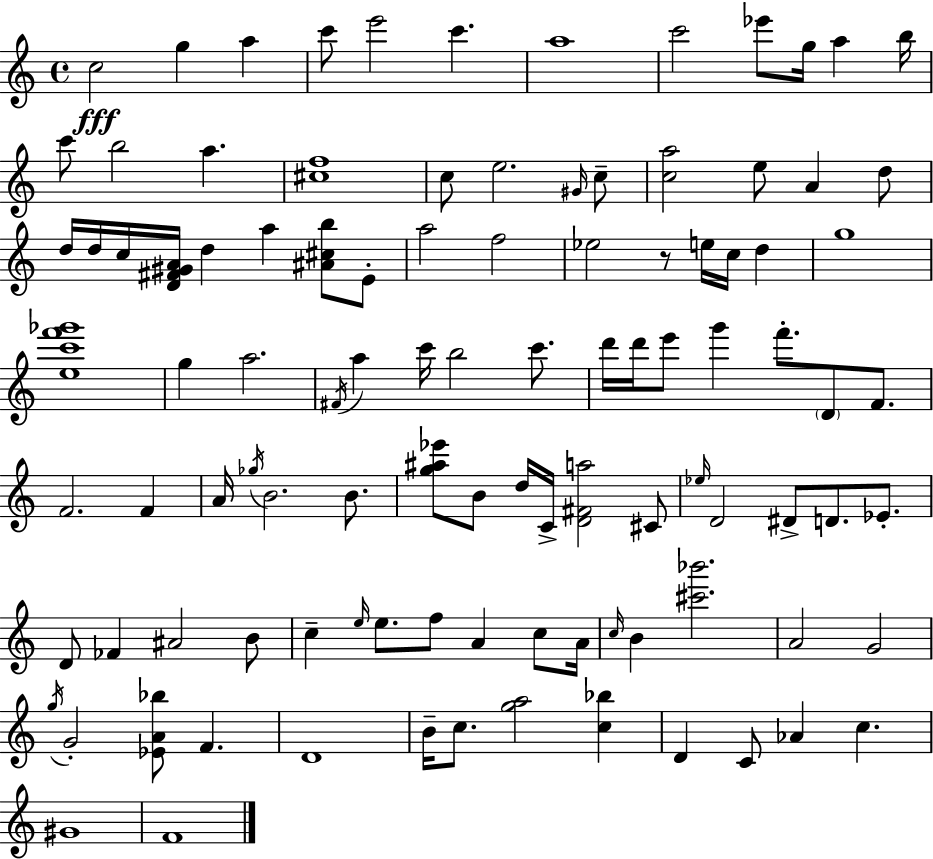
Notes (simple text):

C5/h G5/q A5/q C6/e E6/h C6/q. A5/w C6/h Eb6/e G5/s A5/q B5/s C6/e B5/h A5/q. [C#5,F5]/w C5/e E5/h. {G#4/s} C5/e [C5,A5]/h E5/e A4/q D5/e D5/s D5/s C5/s [D4,F#4,G#4,A4]/s D5/q A5/q [A#4,C#5,B5]/e E4/e A5/h F5/h Eb5/h R/e E5/s C5/s D5/q G5/w [E5,C6,F6,Gb6]/w G5/q A5/h. {F#4/s} A5/q C6/s B5/h C6/e. D6/s D6/s E6/e G6/q F6/e. D4/e F4/e. F4/h. F4/q A4/s {Gb5/s} B4/h. B4/e. [G5,A#5,Eb6]/e B4/e D5/s C4/s [D4,F#4,A5]/h C#4/e {Eb5/s} D4/h D#4/e D4/e. Eb4/e. D4/e Fb4/q A#4/h B4/e C5/q {E5/s} E5/e. F5/e A4/q C5/e A4/s {C5/s} B4/q [C#6,Bb6]/h. A4/h G4/h {G5/s} G4/h [Eb4,A4,Bb5]/e F4/q. D4/w B4/s C5/e. [G5,A5]/h [C5,Bb5]/q D4/q C4/e Ab4/q C5/q. G#4/w F4/w